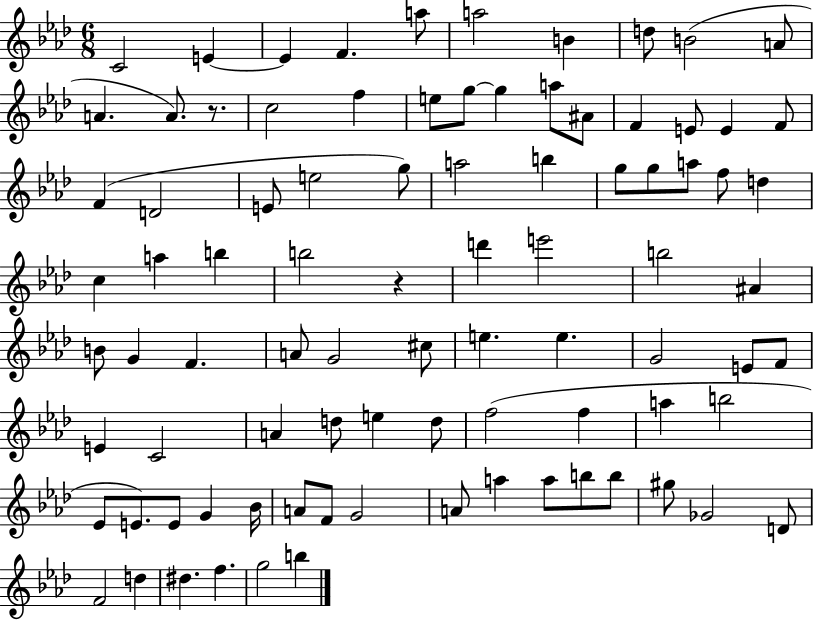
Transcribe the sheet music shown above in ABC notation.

X:1
T:
M:6/8
L:1/8
K:Ab
C4 =E2- | =E2 F3 =a | =a4 =B2 | =d (=B4 =A |
=A3 =A3/2) z3/2 | c4 f2 | =e g- g2 =a ^A | F2 =E =E2 F |
(F2 =D4 | =E =e4 g) | =a4 =b2 | g g =a f =d2 |
c2 =a2 =b2 | =b4 z2 | =d'2 =e'4 | =b4 ^A2 |
=B G2 F3 | =A G4 ^c | =e3 =e3 | G4 =E F |
=E2 C4 | =A2 =d =e2 =d | (f4 f2 | =a2 =b4 |
E =E3/2) =E G2 B/2 | =A F G4 | =A =a2 =a =b =b | ^g _G4 =D |
F4 =d2 | ^d3 f3 | g4 =b2 |]